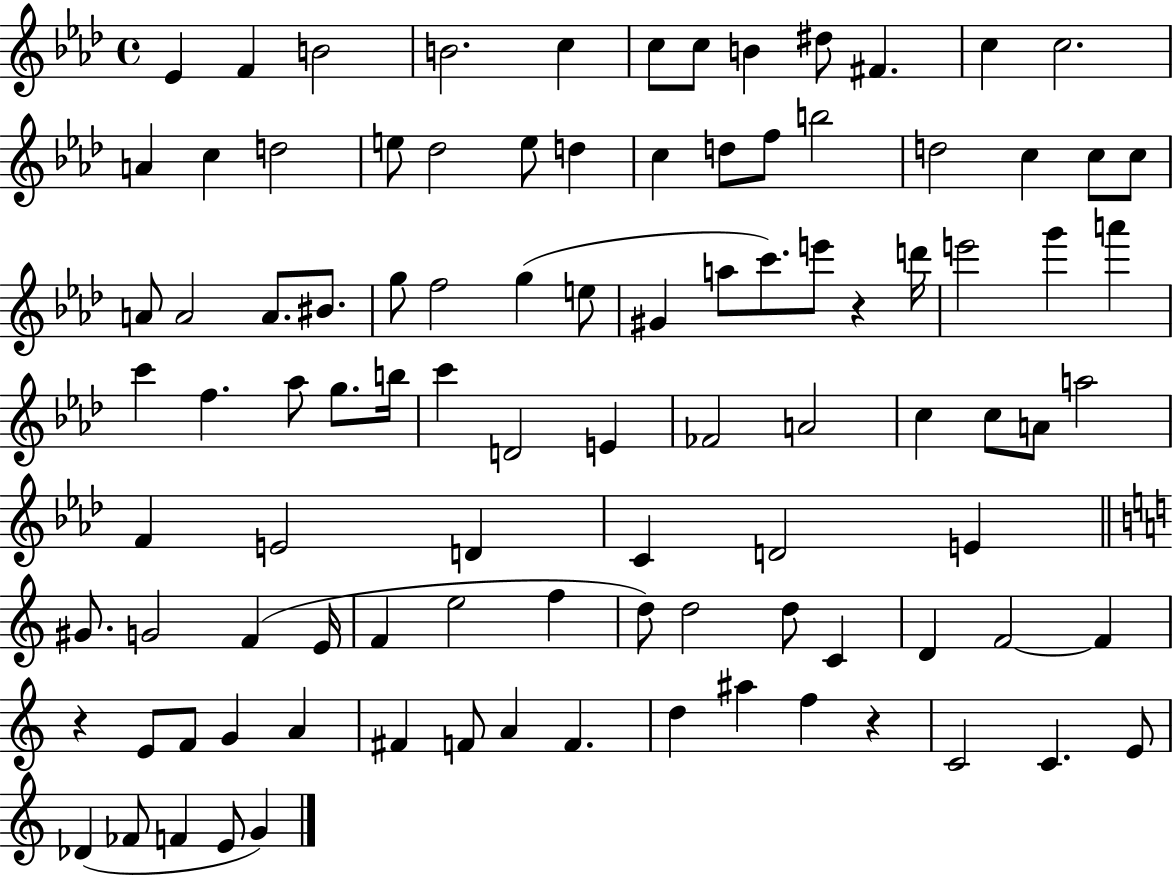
{
  \clef treble
  \time 4/4
  \defaultTimeSignature
  \key aes \major
  ees'4 f'4 b'2 | b'2. c''4 | c''8 c''8 b'4 dis''8 fis'4. | c''4 c''2. | \break a'4 c''4 d''2 | e''8 des''2 e''8 d''4 | c''4 d''8 f''8 b''2 | d''2 c''4 c''8 c''8 | \break a'8 a'2 a'8. bis'8. | g''8 f''2 g''4( e''8 | gis'4 a''8 c'''8.) e'''8 r4 d'''16 | e'''2 g'''4 a'''4 | \break c'''4 f''4. aes''8 g''8. b''16 | c'''4 d'2 e'4 | fes'2 a'2 | c''4 c''8 a'8 a''2 | \break f'4 e'2 d'4 | c'4 d'2 e'4 | \bar "||" \break \key c \major gis'8. g'2 f'4( e'16 | f'4 e''2 f''4 | d''8) d''2 d''8 c'4 | d'4 f'2~ f'4 | \break r4 e'8 f'8 g'4 a'4 | fis'4 f'8 a'4 f'4. | d''4 ais''4 f''4 r4 | c'2 c'4. e'8 | \break des'4( fes'8 f'4 e'8 g'4) | \bar "|."
}